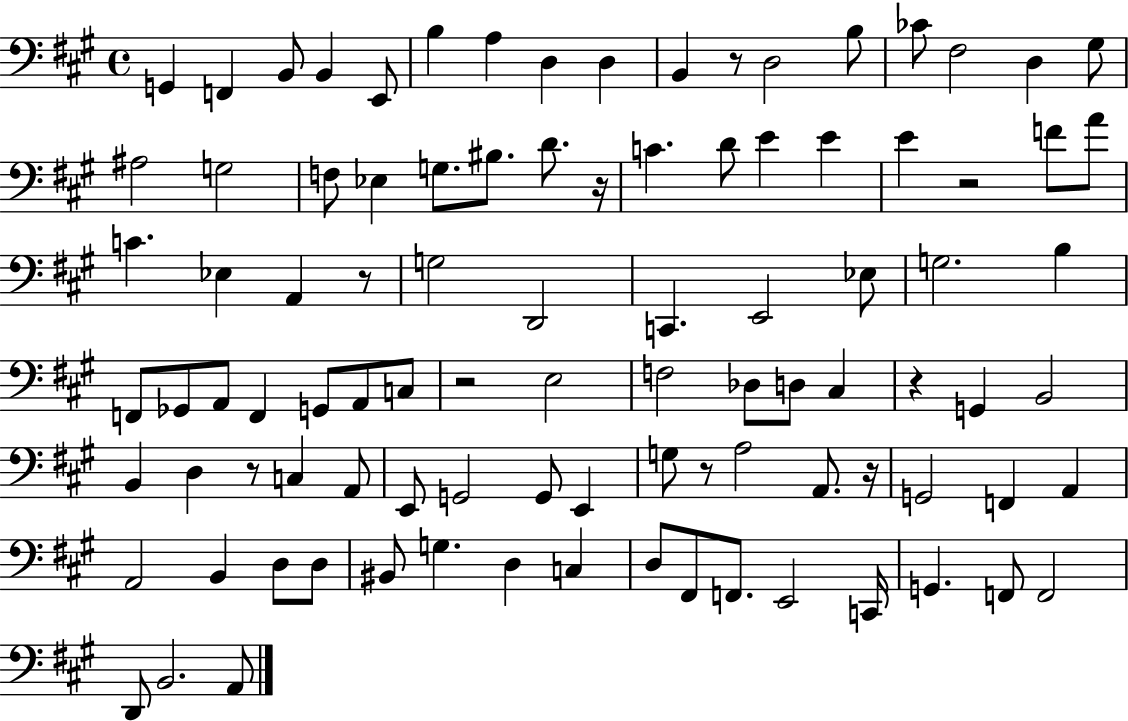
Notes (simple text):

G2/q F2/q B2/e B2/q E2/e B3/q A3/q D3/q D3/q B2/q R/e D3/h B3/e Cb4/e F#3/h D3/q G#3/e A#3/h G3/h F3/e Eb3/q G3/e. B#3/e. D4/e. R/s C4/q. D4/e E4/q E4/q E4/q R/h F4/e A4/e C4/q. Eb3/q A2/q R/e G3/h D2/h C2/q. E2/h Eb3/e G3/h. B3/q F2/e Gb2/e A2/e F2/q G2/e A2/e C3/e R/h E3/h F3/h Db3/e D3/e C#3/q R/q G2/q B2/h B2/q D3/q R/e C3/q A2/e E2/e G2/h G2/e E2/q G3/e R/e A3/h A2/e. R/s G2/h F2/q A2/q A2/h B2/q D3/e D3/e B#2/e G3/q. D3/q C3/q D3/e F#2/e F2/e. E2/h C2/s G2/q. F2/e F2/h D2/e B2/h. A2/e